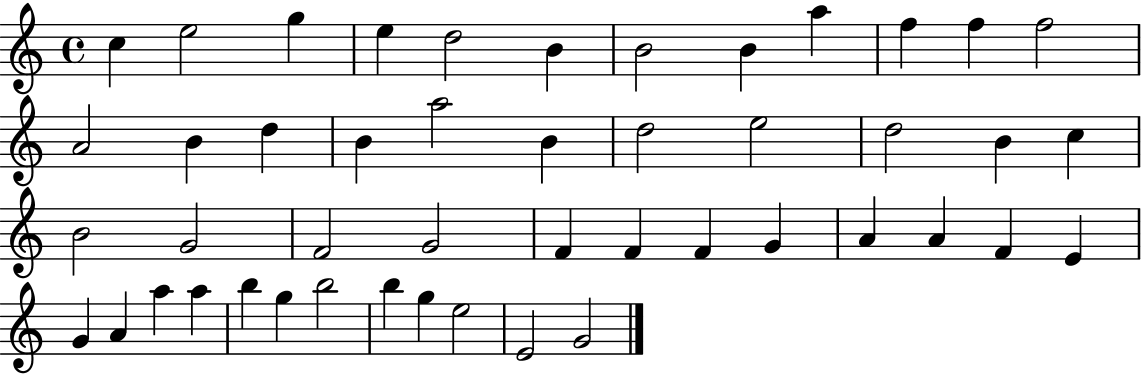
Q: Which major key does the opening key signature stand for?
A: C major